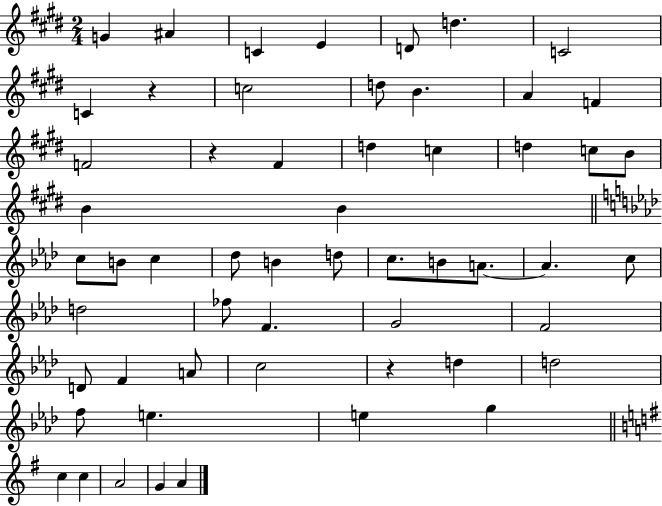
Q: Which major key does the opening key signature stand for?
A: E major